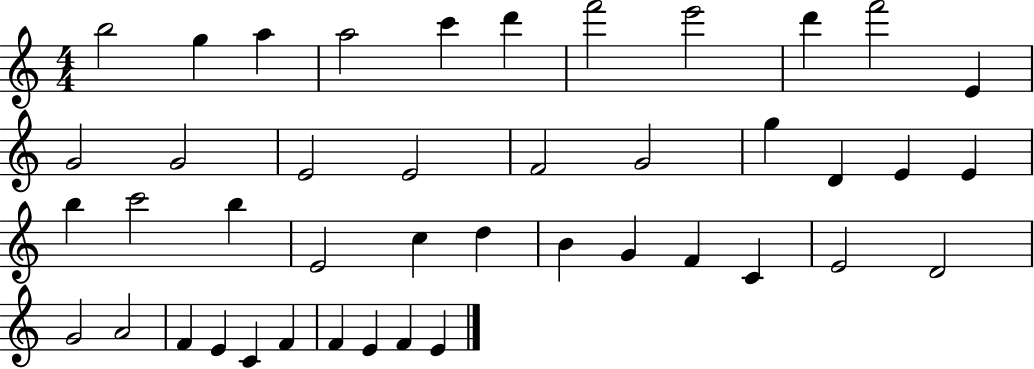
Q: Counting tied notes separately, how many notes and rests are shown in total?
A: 43